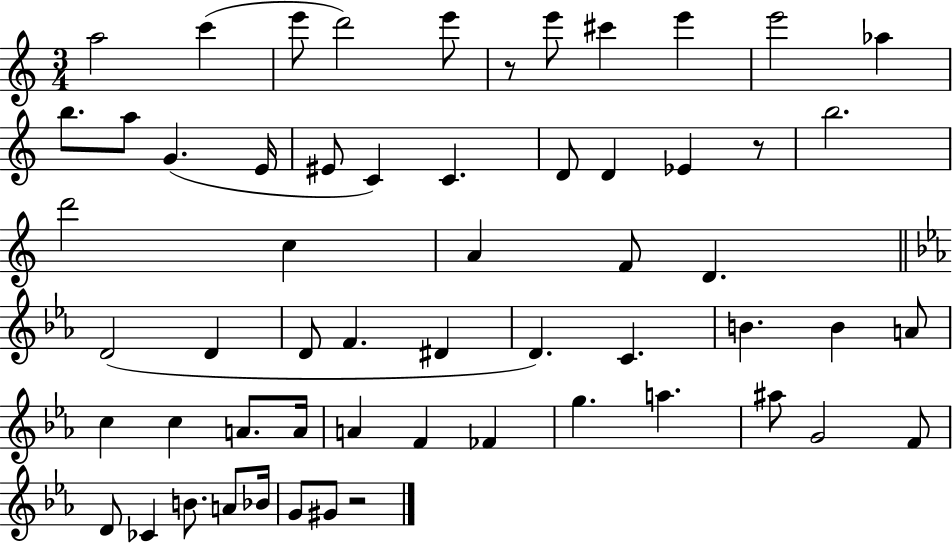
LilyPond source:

{
  \clef treble
  \numericTimeSignature
  \time 3/4
  \key c \major
  a''2 c'''4( | e'''8 d'''2) e'''8 | r8 e'''8 cis'''4 e'''4 | e'''2 aes''4 | \break b''8. a''8 g'4.( e'16 | eis'8 c'4) c'4. | d'8 d'4 ees'4 r8 | b''2. | \break d'''2 c''4 | a'4 f'8 d'4. | \bar "||" \break \key ees \major d'2( d'4 | d'8 f'4. dis'4 | d'4.) c'4. | b'4. b'4 a'8 | \break c''4 c''4 a'8. a'16 | a'4 f'4 fes'4 | g''4. a''4. | ais''8 g'2 f'8 | \break d'8 ces'4 b'8. a'8 bes'16 | g'8 gis'8 r2 | \bar "|."
}